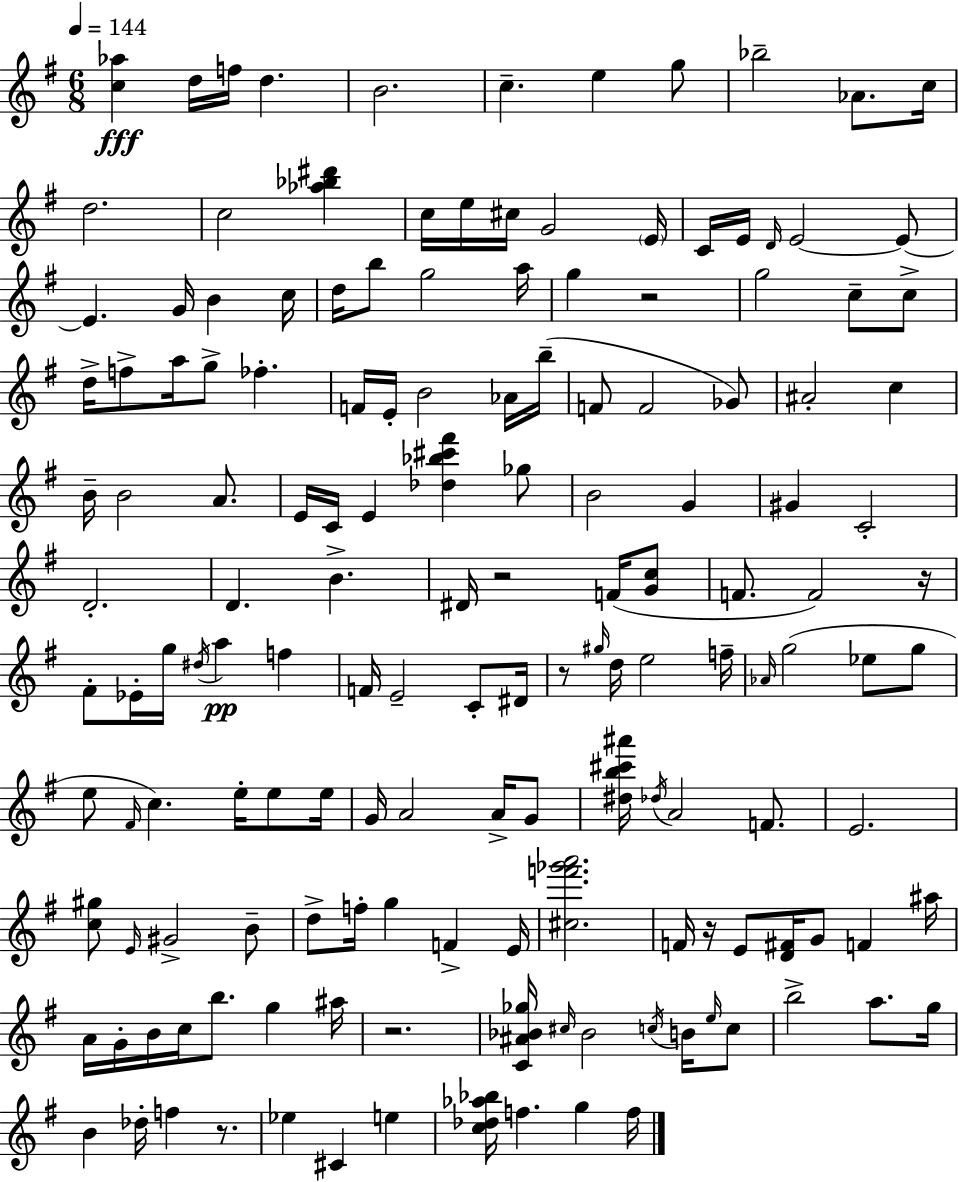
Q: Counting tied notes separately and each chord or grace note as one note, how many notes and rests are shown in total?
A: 154